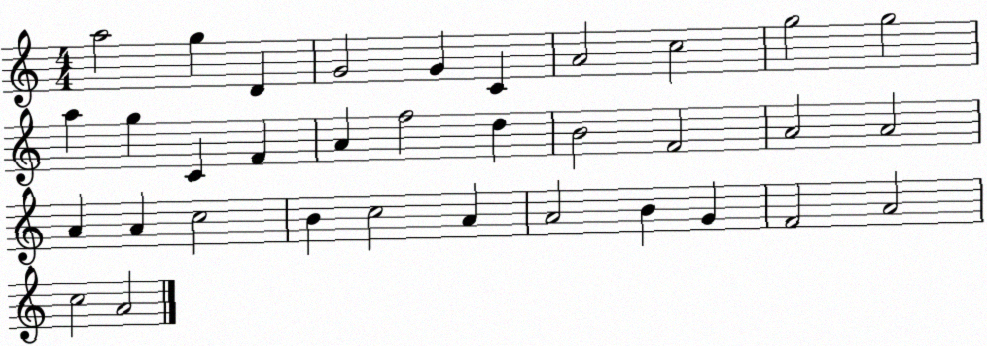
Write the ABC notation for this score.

X:1
T:
M:4/4
L:1/8
K:C
a4 g2 D2 | G4 G2 C2 | A4 c4 | g4 g4 |
a2 g2 C2 F2 | A2 f4 d2 | B4 F4 | A4 A4 |
A2 A2 c4 | B2 c4 A2 | A4 B2 G2 | F4 A4 |
c4 A4 |]